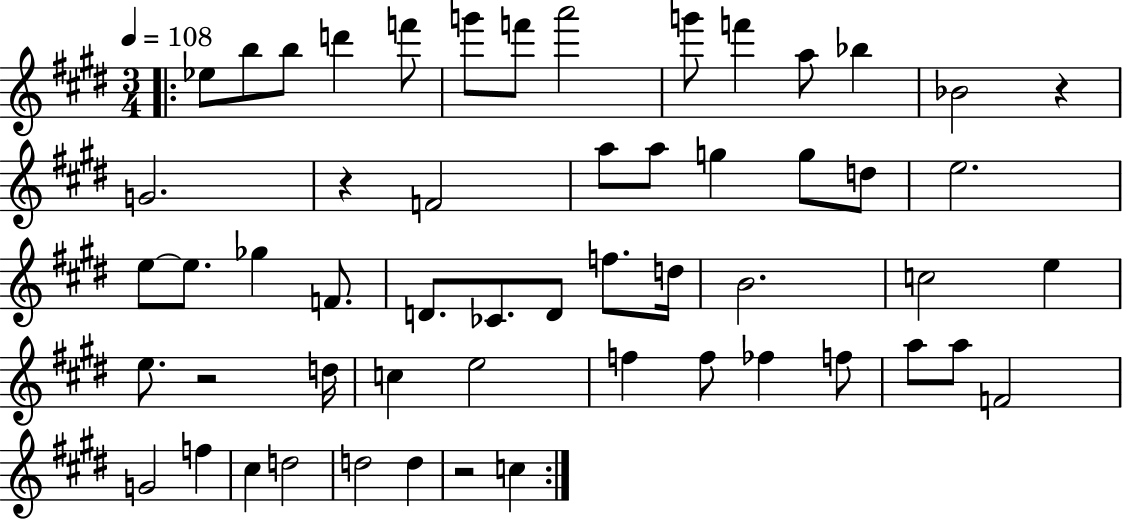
X:1
T:
M:3/4
L:1/8
Q:1/4=108
K:E
|: _e b b =d'2 =f' | =g' =f' a'4 | =g' =f'2 a _b2 | _B4 z2 |
=G6 | z2 =F4 | a a =g2 =g =d | e6 |
e- e3/2 _g2 =F3/2 | =D3/2 _C3/2 =D =f3/2 =d/2 | B6 | =c4 e2 |
e3/2 z4 =d/2 | =c2 e4 | =f2 =f _f2 =f | a a =F4 |
=G4 =f2 | c2 =d4 | =d4 =d2 | z4 =c2 :|